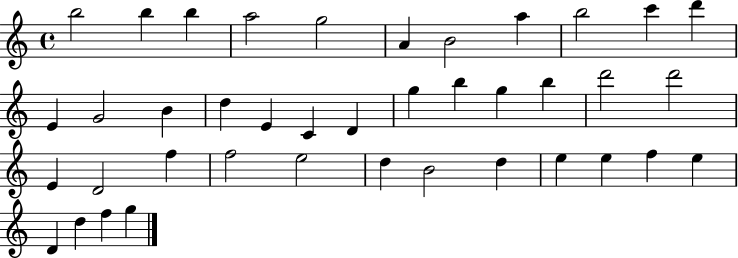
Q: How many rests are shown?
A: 0